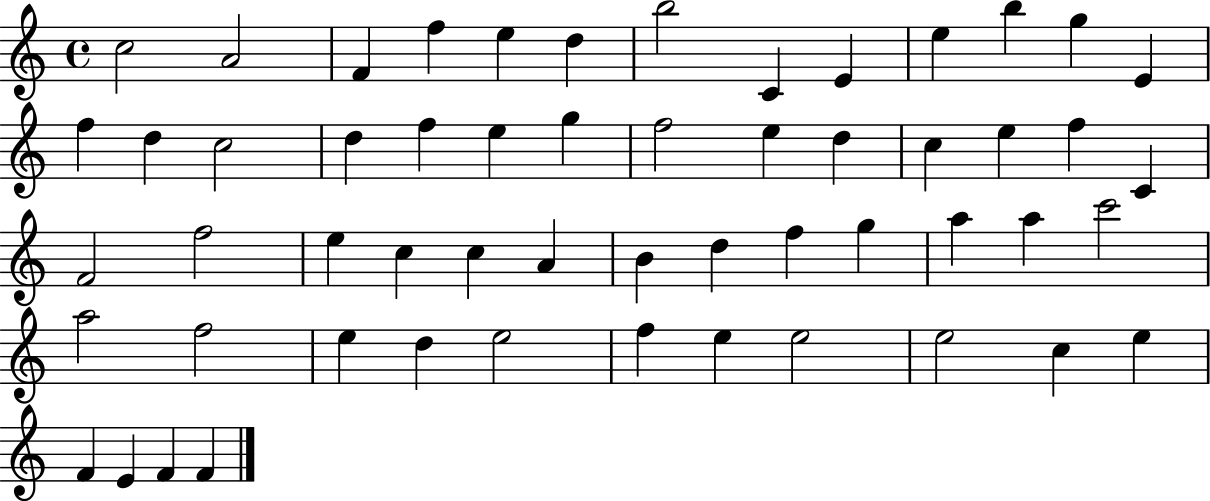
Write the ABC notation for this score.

X:1
T:
M:C
L:1/8
K:C
c4 A4 | F2 f2 e2 d2 | b4 C2 E2 | e2 b2 g2 E2 |
f2 d2 c4 | d2 f2 e2 g2 | f4 e2 d2 | c2 e2 f2 C2 |
F4 f4 | e2 c2 c2 A2 | B2 d2 f2 g2 | a2 a2 c'4 |
a4 f4 | e2 d2 e4 | f2 e2 e4 | e4 c2 e2 |
F2 E2 F2 F2 |]